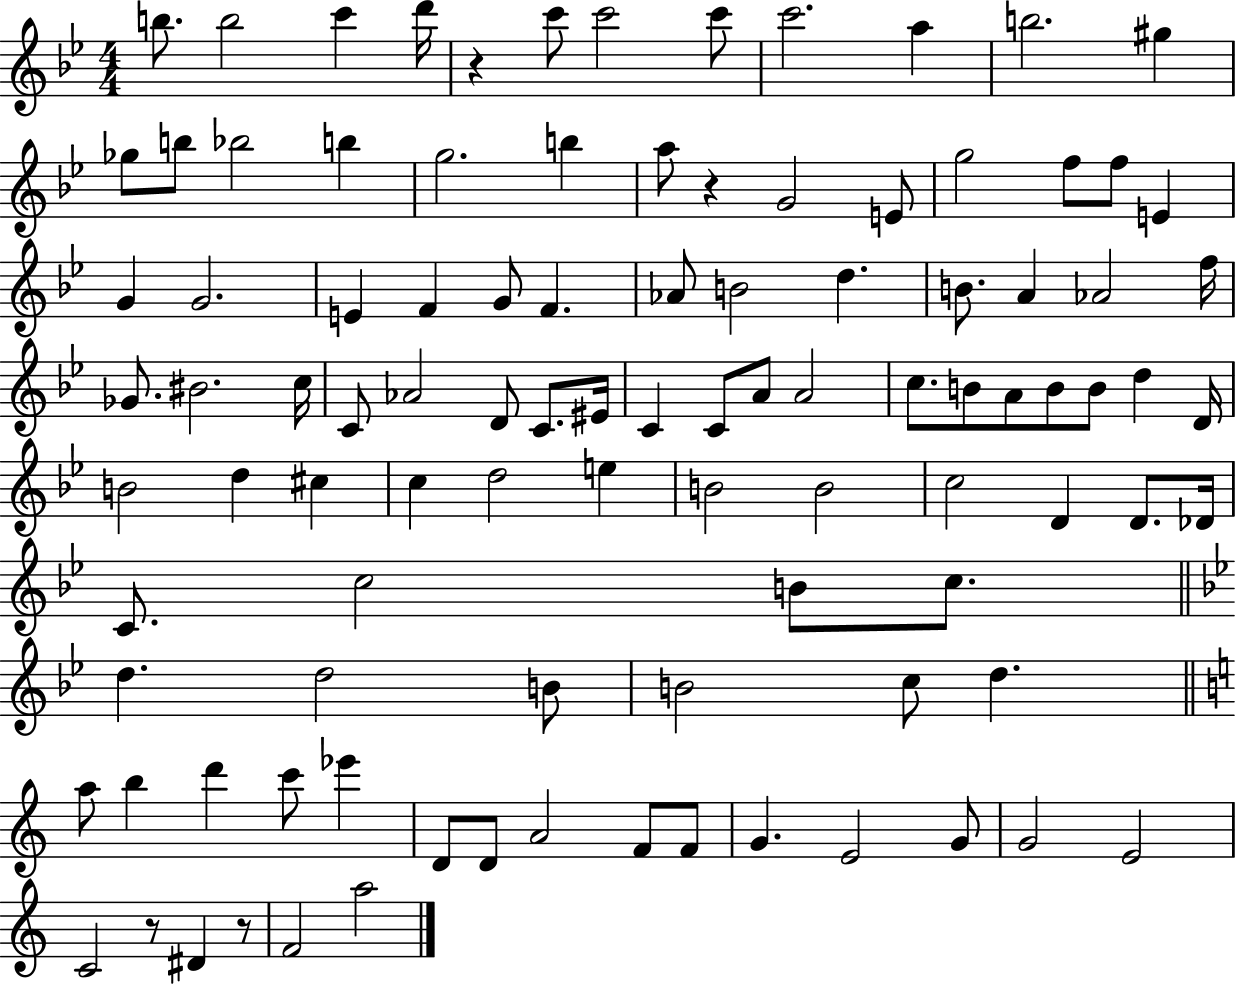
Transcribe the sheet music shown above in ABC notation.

X:1
T:
M:4/4
L:1/8
K:Bb
=b3/2 =b4 c'2 d'/2 | z2 c' c'4 c' | c'6 a2 | =b6 ^g2 |
_g =b _b4 =b2 | g6 =b2 | a z2 G4 =E | g4 f f =E2 |
G2 G6 | =E2 F2 G F3 | _A =B4 d3 | =B3/2 A2 _A4 f/2 |
_G3/2 ^B6 c/2 | C _A4 D C3/2 ^E/2 | C2 C A A4 | c3/2 =B A =B =B d2 D/2 |
=B4 d2 ^c2 | c2 d4 =e2 | =B4 =B4 | c4 D2 D3/2 _D/2 |
C3/2 c4 =B c3/2 ||
K:Bb
d3 d4 =B | =B4 c d3 ||
K:C
a b2 d'2 c' _e'2 | D D A4 F F | G3 E4 G | G4 E4 |
C4 z ^D2 z | F4 a4 |]